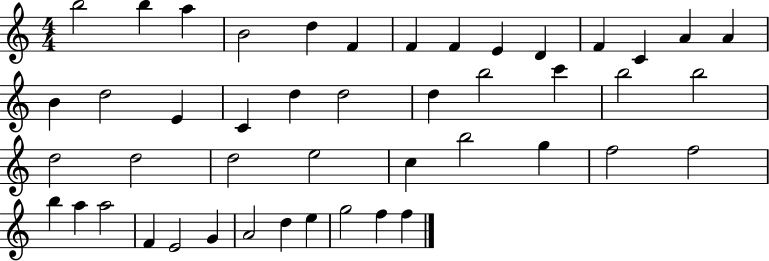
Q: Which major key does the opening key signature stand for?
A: C major